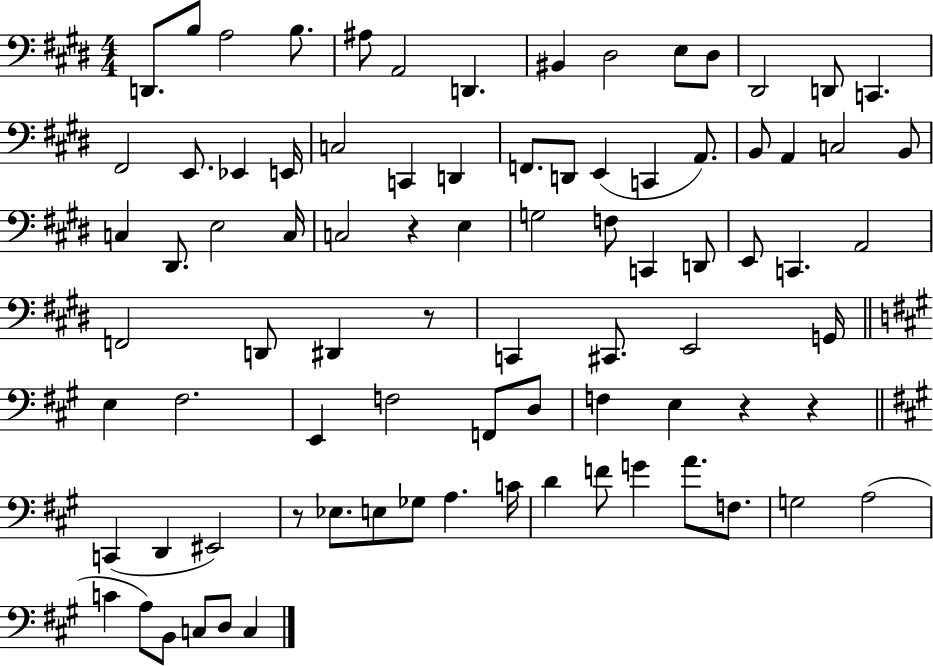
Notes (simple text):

D2/e. B3/e A3/h B3/e. A#3/e A2/h D2/q. B#2/q D#3/h E3/e D#3/e D#2/h D2/e C2/q. F#2/h E2/e. Eb2/q E2/s C3/h C2/q D2/q F2/e. D2/e E2/q C2/q A2/e. B2/e A2/q C3/h B2/e C3/q D#2/e. E3/h C3/s C3/h R/q E3/q G3/h F3/e C2/q D2/e E2/e C2/q. A2/h F2/h D2/e D#2/q R/e C2/q C#2/e. E2/h G2/s E3/q F#3/h. E2/q F3/h F2/e D3/e F3/q E3/q R/q R/q C2/q D2/q E#2/h R/e Eb3/e. E3/e Gb3/e A3/q. C4/s D4/q F4/e G4/q A4/e. F3/e. G3/h A3/h C4/q A3/e B2/e C3/e D3/e C3/q